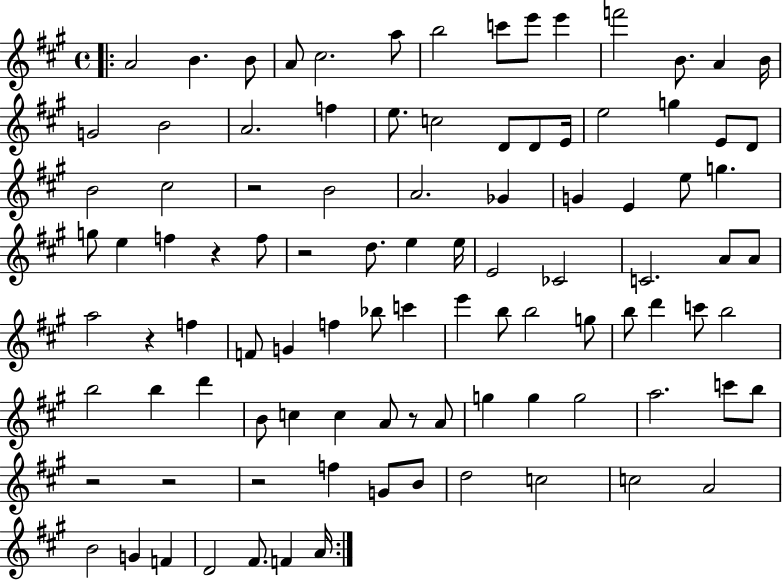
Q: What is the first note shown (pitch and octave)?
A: A4